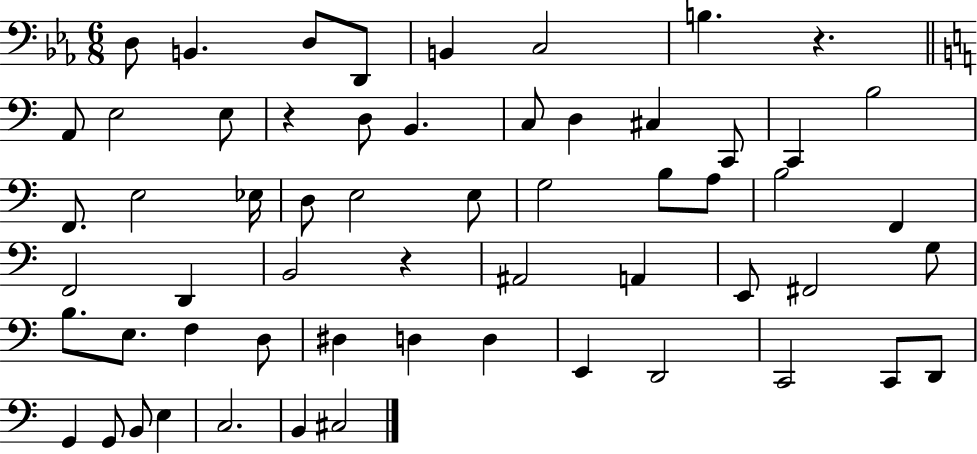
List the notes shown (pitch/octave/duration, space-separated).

D3/e B2/q. D3/e D2/e B2/q C3/h B3/q. R/q. A2/e E3/h E3/e R/q D3/e B2/q. C3/e D3/q C#3/q C2/e C2/q B3/h F2/e. E3/h Eb3/s D3/e E3/h E3/e G3/h B3/e A3/e B3/h F2/q F2/h D2/q B2/h R/q A#2/h A2/q E2/e F#2/h G3/e B3/e. E3/e. F3/q D3/e D#3/q D3/q D3/q E2/q D2/h C2/h C2/e D2/e G2/q G2/e B2/e E3/q C3/h. B2/q C#3/h